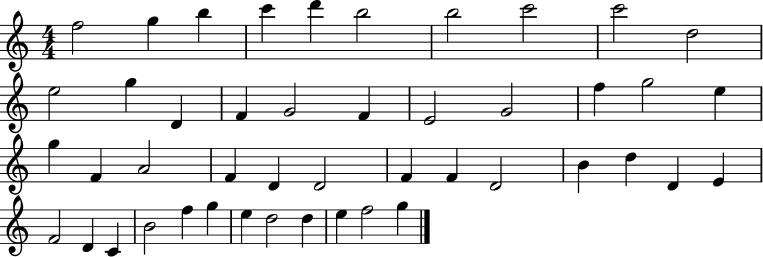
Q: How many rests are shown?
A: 0